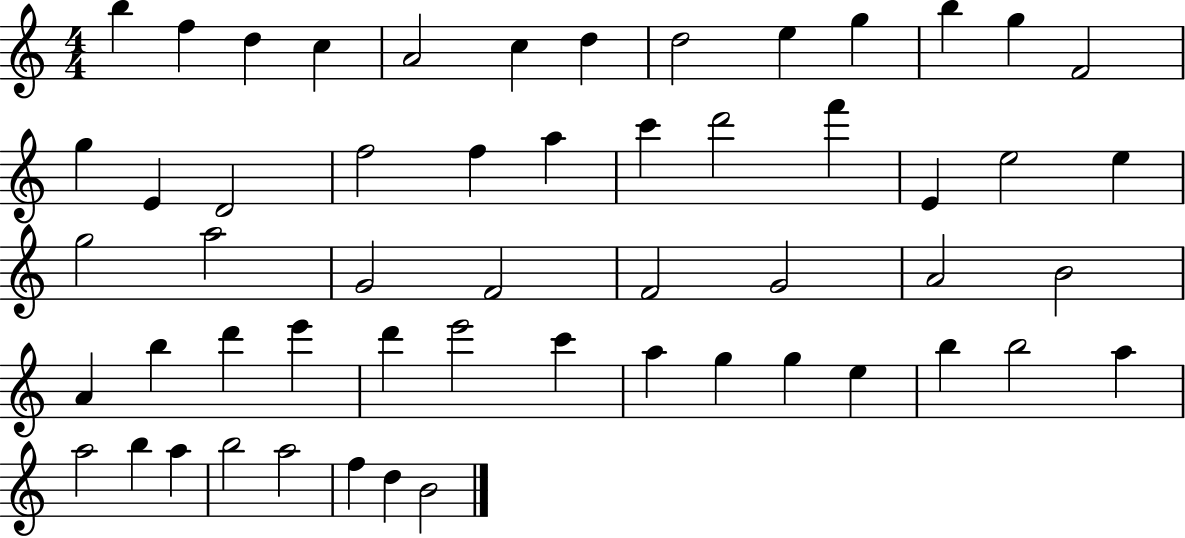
{
  \clef treble
  \numericTimeSignature
  \time 4/4
  \key c \major
  b''4 f''4 d''4 c''4 | a'2 c''4 d''4 | d''2 e''4 g''4 | b''4 g''4 f'2 | \break g''4 e'4 d'2 | f''2 f''4 a''4 | c'''4 d'''2 f'''4 | e'4 e''2 e''4 | \break g''2 a''2 | g'2 f'2 | f'2 g'2 | a'2 b'2 | \break a'4 b''4 d'''4 e'''4 | d'''4 e'''2 c'''4 | a''4 g''4 g''4 e''4 | b''4 b''2 a''4 | \break a''2 b''4 a''4 | b''2 a''2 | f''4 d''4 b'2 | \bar "|."
}